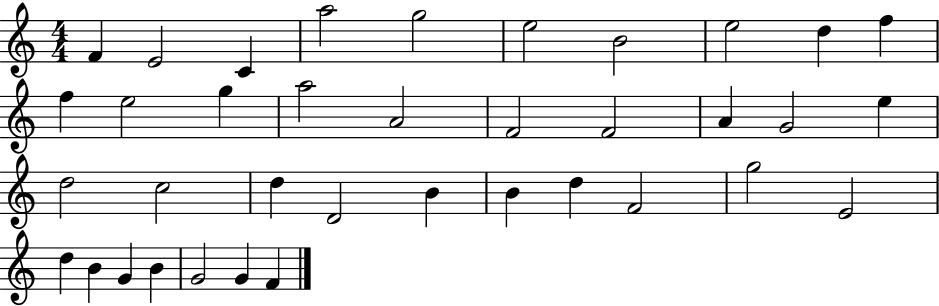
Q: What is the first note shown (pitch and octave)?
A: F4